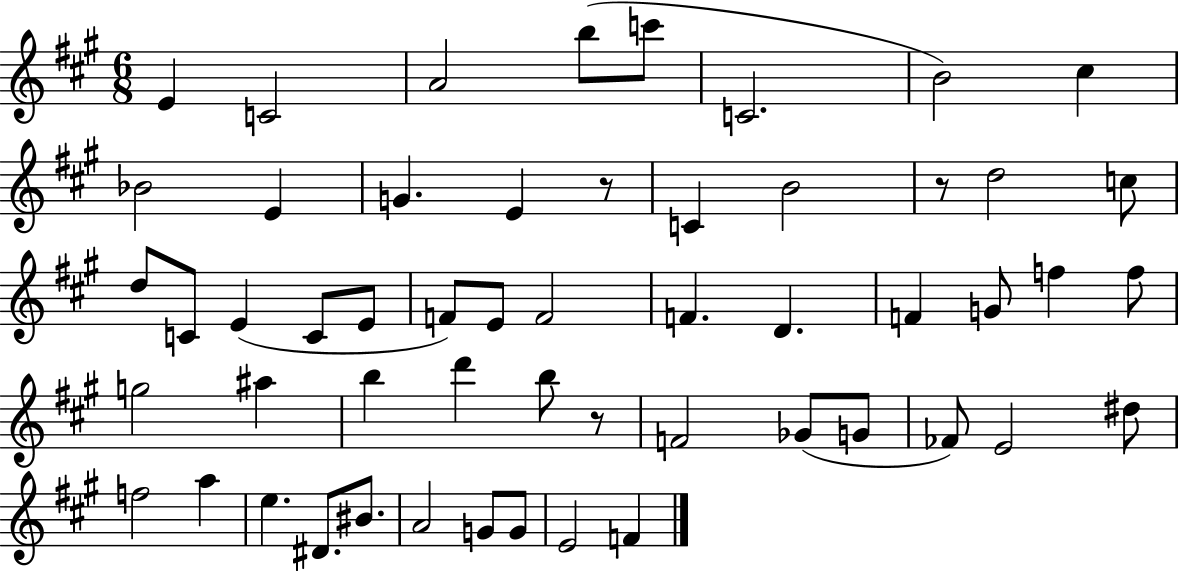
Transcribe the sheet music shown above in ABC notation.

X:1
T:
M:6/8
L:1/8
K:A
E2 =C4 | A4 (b =c' | =C6 | B4) c2 |
_B4 E2 | =G3 E2 z | =C2 B4 | z d4 =c |
d =C (E2 =C E | =F) E =F4 | =F3 D3 | =F2 =G =f2 =f |
=g4 ^a2 | b2 d'2 b z | =F4 (_G =G | _F) E4 ^d |
=f4 a2 | e3 ^D3/2 ^B3/2 | A4 =G =G | E4 =F2 |]